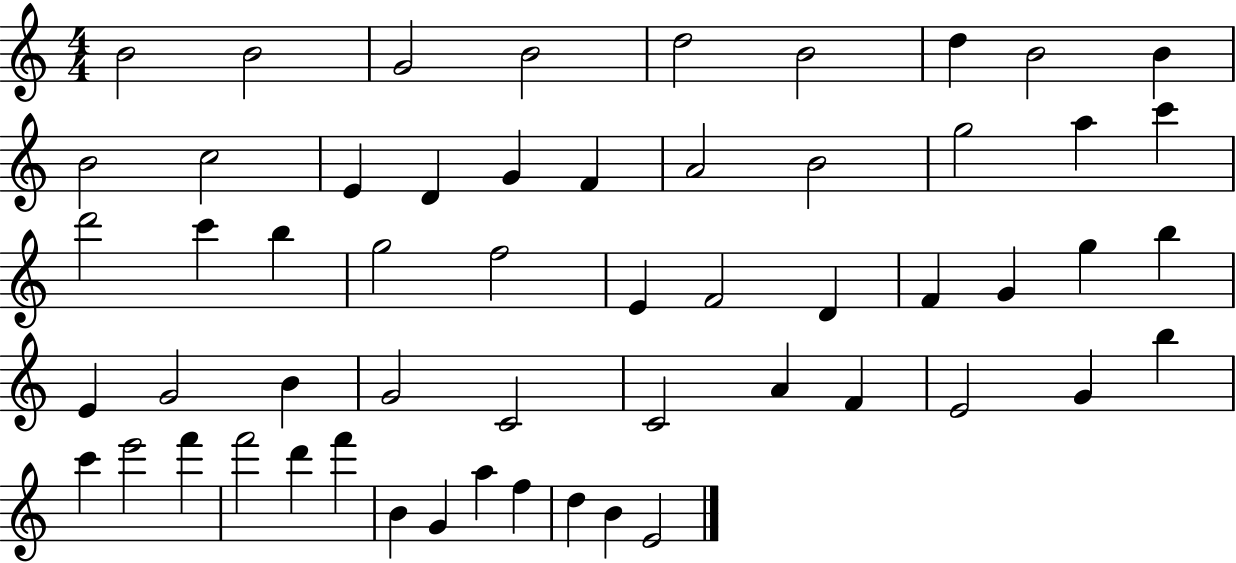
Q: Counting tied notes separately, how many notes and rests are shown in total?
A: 56